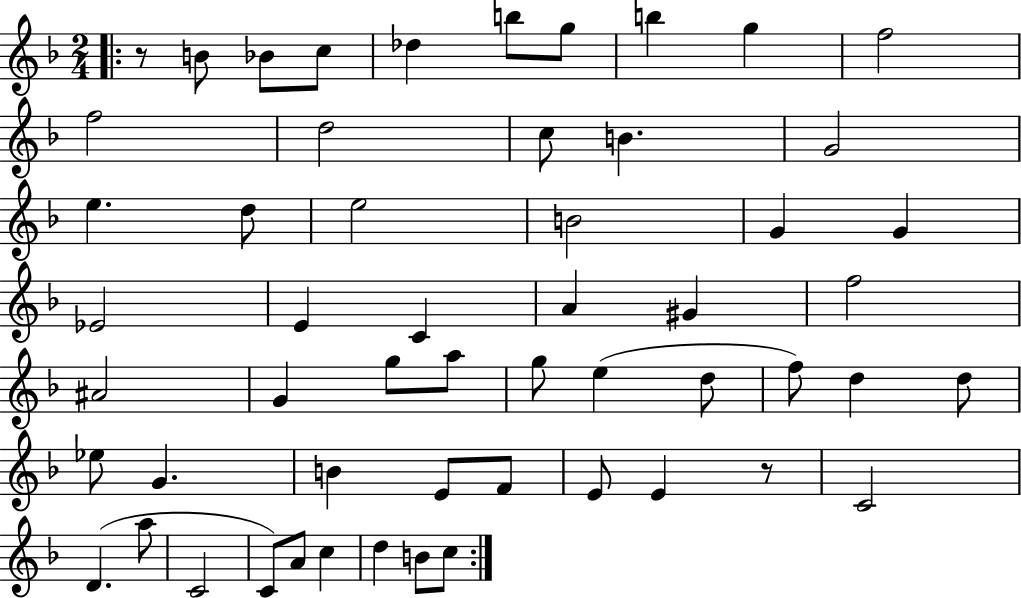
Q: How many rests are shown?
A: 2